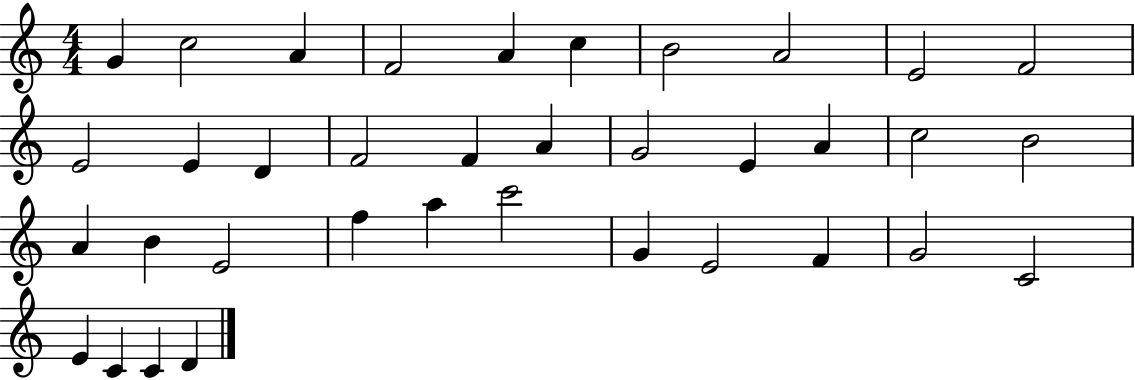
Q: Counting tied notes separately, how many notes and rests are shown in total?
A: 36